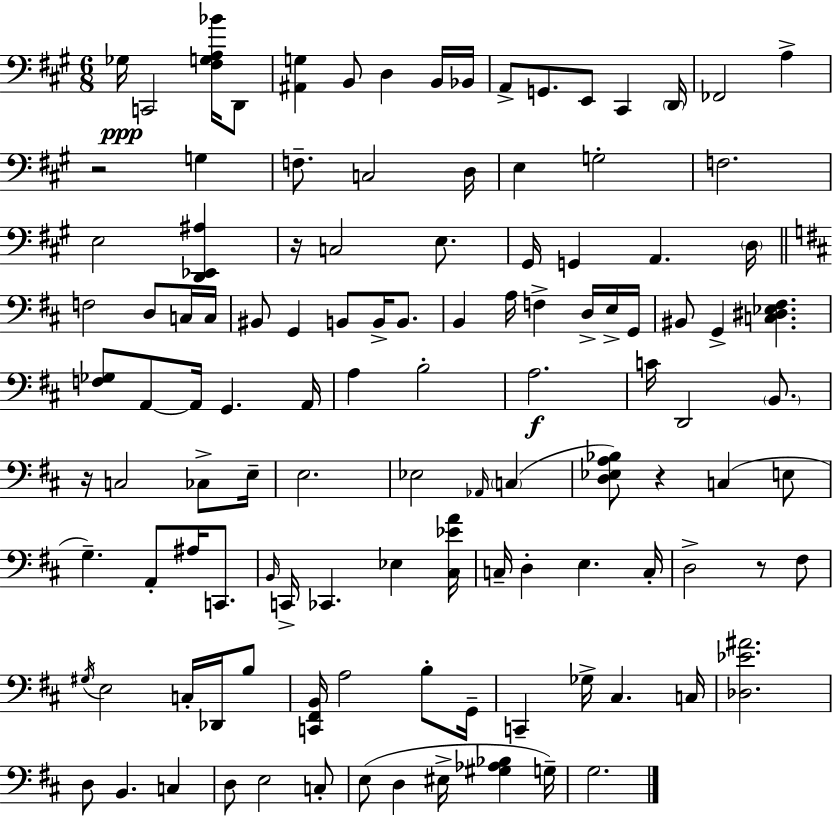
{
  \clef bass
  \numericTimeSignature
  \time 6/8
  \key a \major
  ges16\ppp c,2 <fis g a bes'>16 d,8 | <ais, g>4 b,8 d4 b,16 bes,16 | a,8-> g,8. e,8 cis,4 \parenthesize d,16 | fes,2 a4-> | \break r2 g4 | f8.-- c2 d16 | e4 g2-. | f2. | \break e2 <d, ees, ais>4 | r16 c2 e8. | gis,16 g,4 a,4. \parenthesize d16 | \bar "||" \break \key d \major f2 d8 c16 c16 | bis,8 g,4 b,8 b,16-> b,8. | b,4 a16 f4-> d16-> e16-> g,16 | bis,8 g,4-> <c dis ees fis>4. | \break <f ges>8 a,8~ a,16 g,4. a,16 | a4 b2-. | a2.\f | c'16 d,2 \parenthesize b,8. | \break r16 c2 ces8-> e16-- | e2. | ees2 \grace { aes,16 }( \parenthesize c4 | <d ees a bes>8) r4 c4( e8 | \break g4.--) a,8-. ais16 c,8. | \grace { b,16 } c,16-> ces,4. ees4 <cis ees' a'>16 | c16-- d4-. e4. c16-. | d2-> r8 fis8 | \break \acciaccatura { gis16 } e2 c16-. des,16 b8 | <c, fis, b,>16 a2 b8-. g,16-- | c,4-- ges16-> cis4. c16 | <des ees' ais'>2. | \break d8 b,4. c4 | d8 e2 c8-. | e8( d4 eis16-> <gis aes bes>4 g16--) | g2. | \break \bar "|."
}